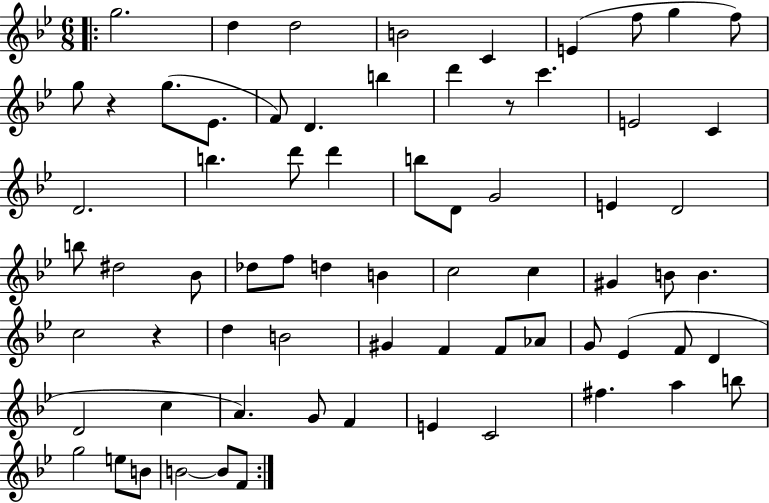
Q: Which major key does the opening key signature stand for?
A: Bb major